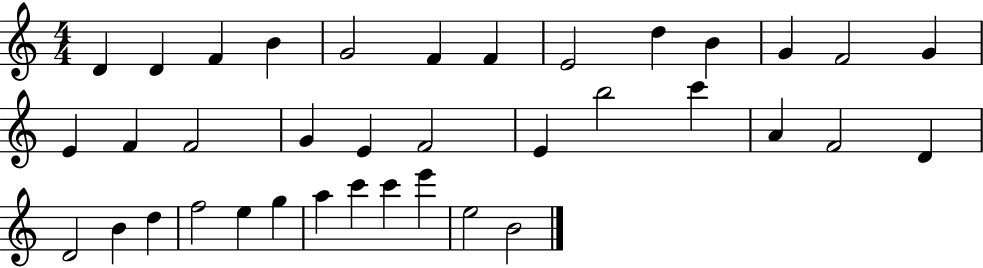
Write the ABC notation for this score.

X:1
T:
M:4/4
L:1/8
K:C
D2 D2 F2 B2 | G4 F2 F2 | E4 d2 B2 | G2 F4 G2 |
E2 F2 F4 | G2 E2 F4 | E2 b4 c'2 | A2 F4 D2 |
D4 B2 d2 | f4 e2 g2 | a2 c'2 c'2 e'2 | e4 B4 |]